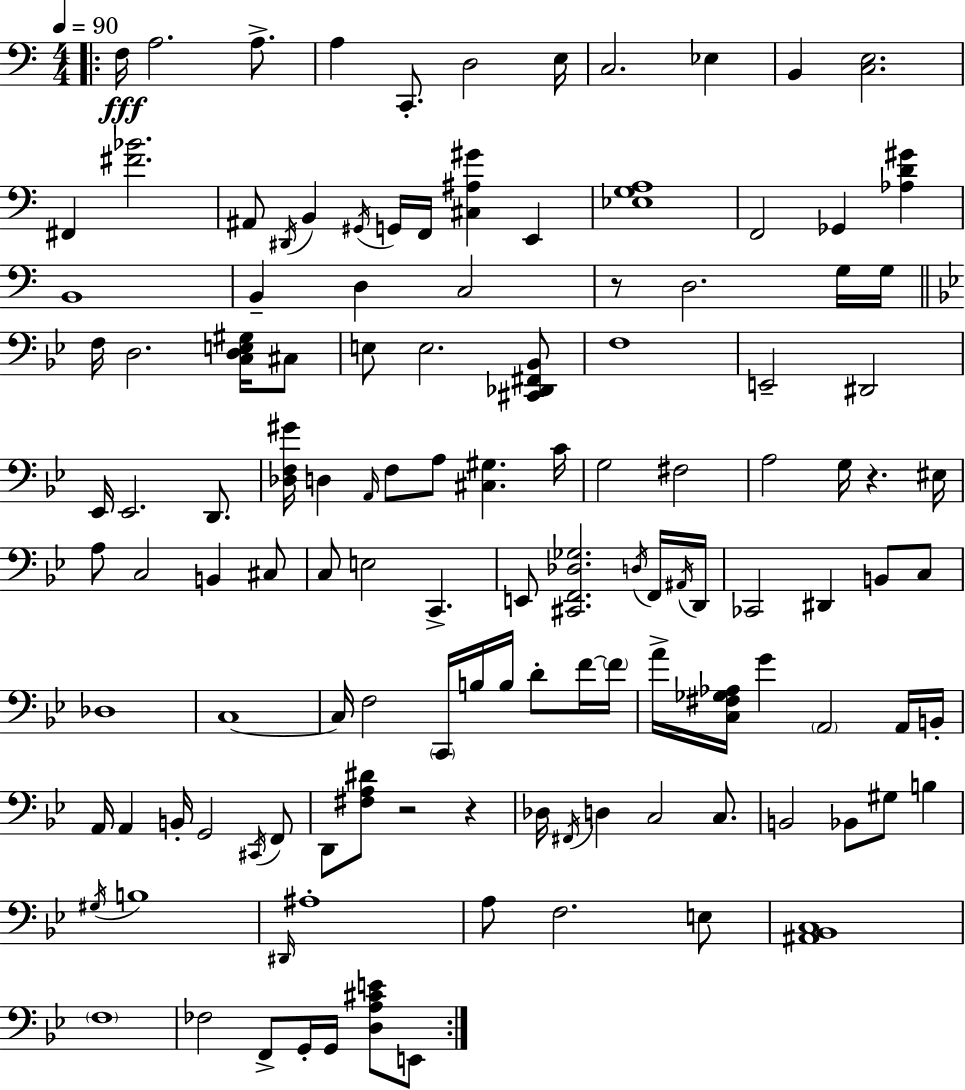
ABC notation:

X:1
T:
M:4/4
L:1/8
Q:1/4=90
K:Am clef=bass
|: !fff!F,/2 A,6 !accent!A,3/2 | A,2 .C,,3/2 D,4 E,/2 | C,6 _E,2 | B,,2 [C,E,]6 |
^F,,2 [^F_B]6 | ^A,, {/^D,,/2} B,,2 {/^G,,/2} =G,,/2 F,,/2 [^C,^A,^G]2 E,,2 | [_E,G,A,]8 | F,,4 _G,,2 [_A,D^G]2 |
B,,8 | !tenuto!B,,2 D,2 C,4 | z D,6 G,/2 G,/2 ||
K:Bb clef=bass
F,/2 D,6 [C,D,=E,^G,]/2 ^C, | =E, =E,6 [^C,,_D,,^F,,B,,] | F,8 | !tenuto!=E,,4 ^D,,4 |
E,,/2 E,,6 D,,3/2 | [_D,F,^G]/2 =D,2 {A,,/2} F, A, [^C,^G,]3 =C/2 | G,4 ^F,4 | A,4 G,/2 z3 ^E,/2 |
A, C,4 =B,,2 ^C, | C, =E,4 !accent!C,,3 | =E,, [^C,,F,,_D,_G,]6 {/=D,/2} F,,/2 {/^A,,/2} =D,,/2 | _C,,4 ^D,,2 =B,, =C, |
_D,8 | C,8- | C,/2 F,4 C,,/2 =B,/2 =B,/2 .D F/2- F/2 | !accent!A/2 [C,^F,_G,_A,]/2 =G2 =A,,4 =A,,/2 .=B,,/2 |
A,,/2 A,,2 .=B,,/2 G,,4 {/^C,,/2} F,, | D,, [^F,A,^D] z4 z2 | _D,/2 {/^F,,/2} =D,2 C,4 C,3/2 | =B,,4 _B,, ^G, =B,2 |
{/^G,/2} =B,8 | {^D,,/2} .^A,8 | A, F,6 =E, | [^A,,B,,C,]8 |
F,8 | _F,4 !accent!=F,, .G,,/2 G,,/2 [D,A,^C=E] =E,, :|